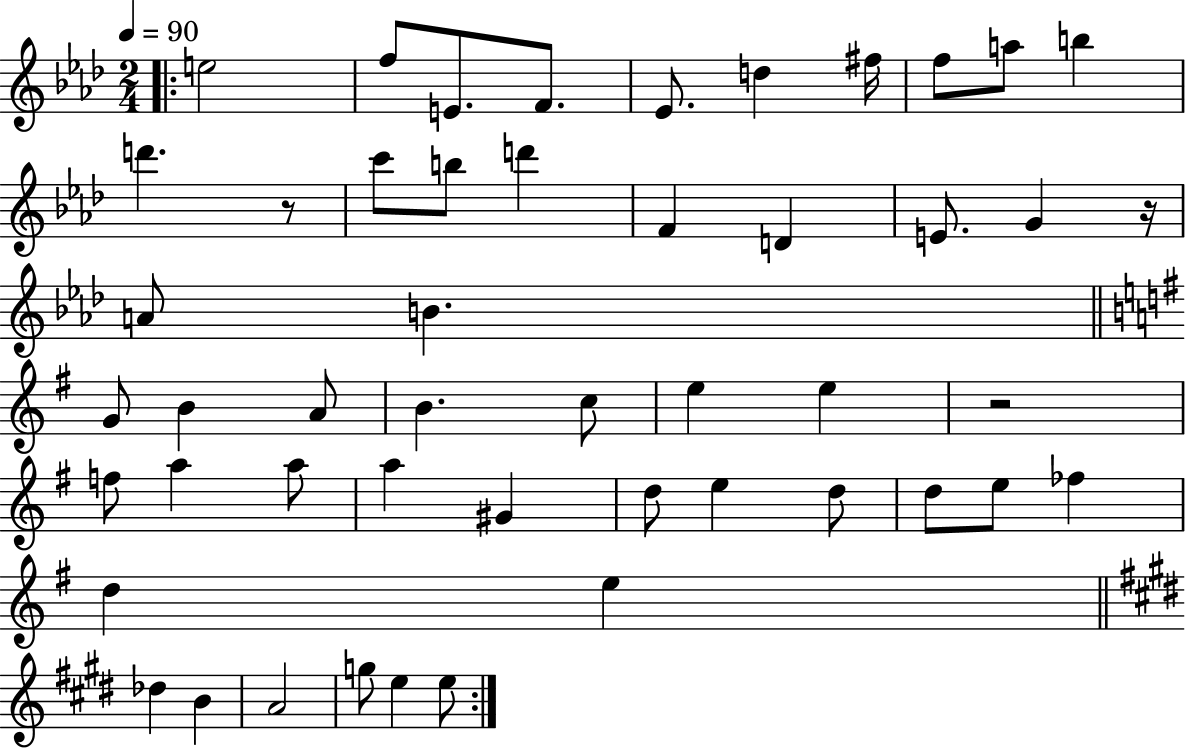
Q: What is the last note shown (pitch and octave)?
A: E5